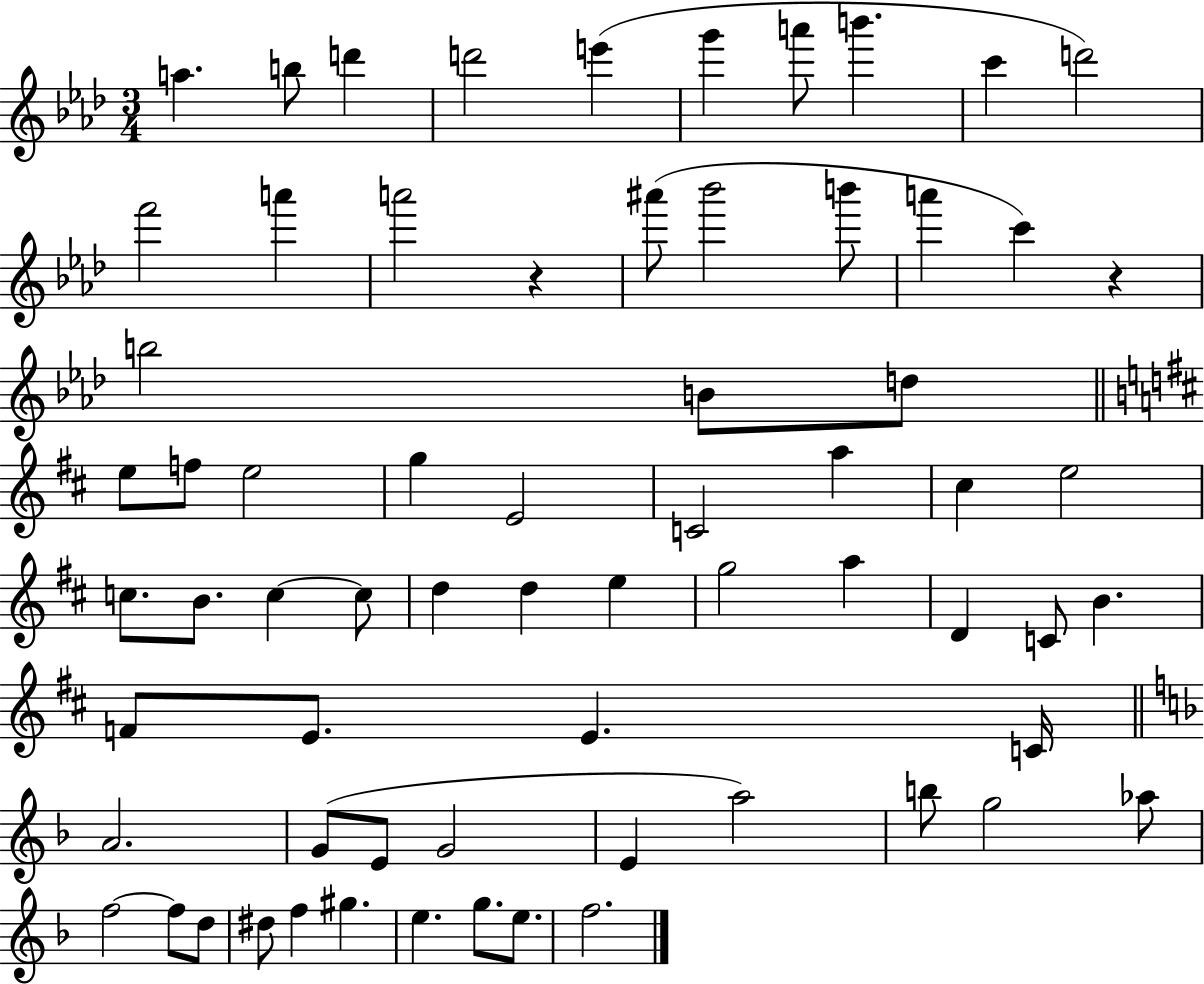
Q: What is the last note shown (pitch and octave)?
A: F5